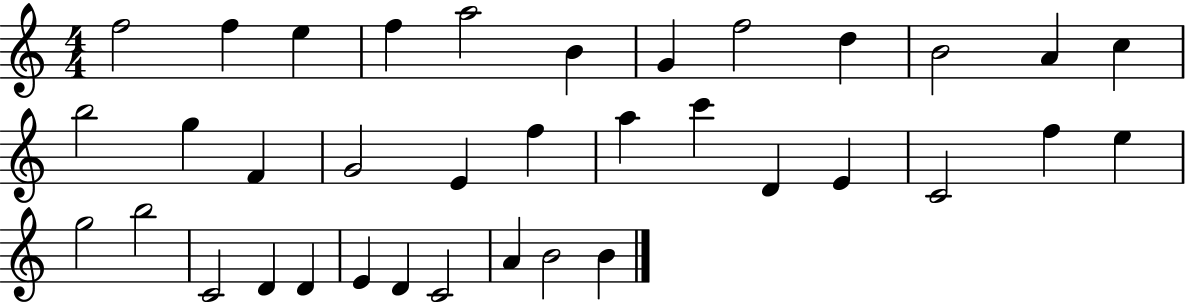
{
  \clef treble
  \numericTimeSignature
  \time 4/4
  \key c \major
  f''2 f''4 e''4 | f''4 a''2 b'4 | g'4 f''2 d''4 | b'2 a'4 c''4 | \break b''2 g''4 f'4 | g'2 e'4 f''4 | a''4 c'''4 d'4 e'4 | c'2 f''4 e''4 | \break g''2 b''2 | c'2 d'4 d'4 | e'4 d'4 c'2 | a'4 b'2 b'4 | \break \bar "|."
}